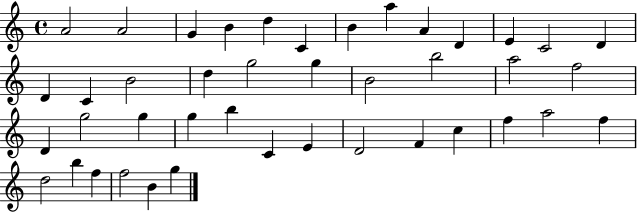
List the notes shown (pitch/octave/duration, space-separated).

A4/h A4/h G4/q B4/q D5/q C4/q B4/q A5/q A4/q D4/q E4/q C4/h D4/q D4/q C4/q B4/h D5/q G5/h G5/q B4/h B5/h A5/h F5/h D4/q G5/h G5/q G5/q B5/q C4/q E4/q D4/h F4/q C5/q F5/q A5/h F5/q D5/h B5/q F5/q F5/h B4/q G5/q